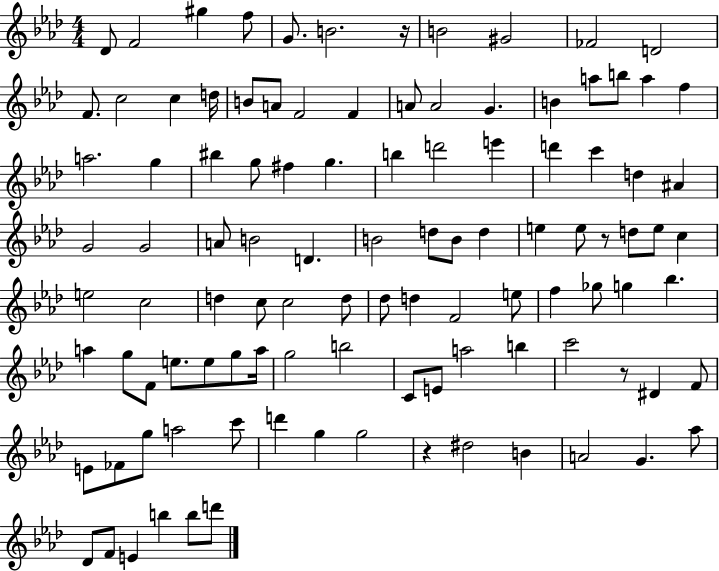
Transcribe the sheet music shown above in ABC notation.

X:1
T:
M:4/4
L:1/8
K:Ab
D F4 ^g2 f | G3/2 =B6 z/2 | =B4 ^G4 | _F4 =D4 |
F3/2 c4 c2 =d/2 | =B =A F4 F2 | =A =A4 G3 | =B2 =a =b =a2 f2 |
=a6 g2 | ^b2 g ^f2 g3 | =b2 =d'4 =e'2 | =d'2 c'2 =d2 ^A2 |
G4 G4 | =A =B4 =D3 | =B4 =d =B =d2 | =e2 =e z =d =e c2 |
=e4 c4 | =d2 c c4 =d | d =d2 F4 =e | f2 _g =g2 b3 |
=a2 g F =e3/2 =e g =a/2 | g4 =b4 | C =E =a4 =b2 | c'4 z ^D2 F |
=E _F g =a4 c' | =d'2 g2 g4 | z2 ^d4 =B2 | =A4 G3 _a |
D F =E2 =b2 =b =d' |]